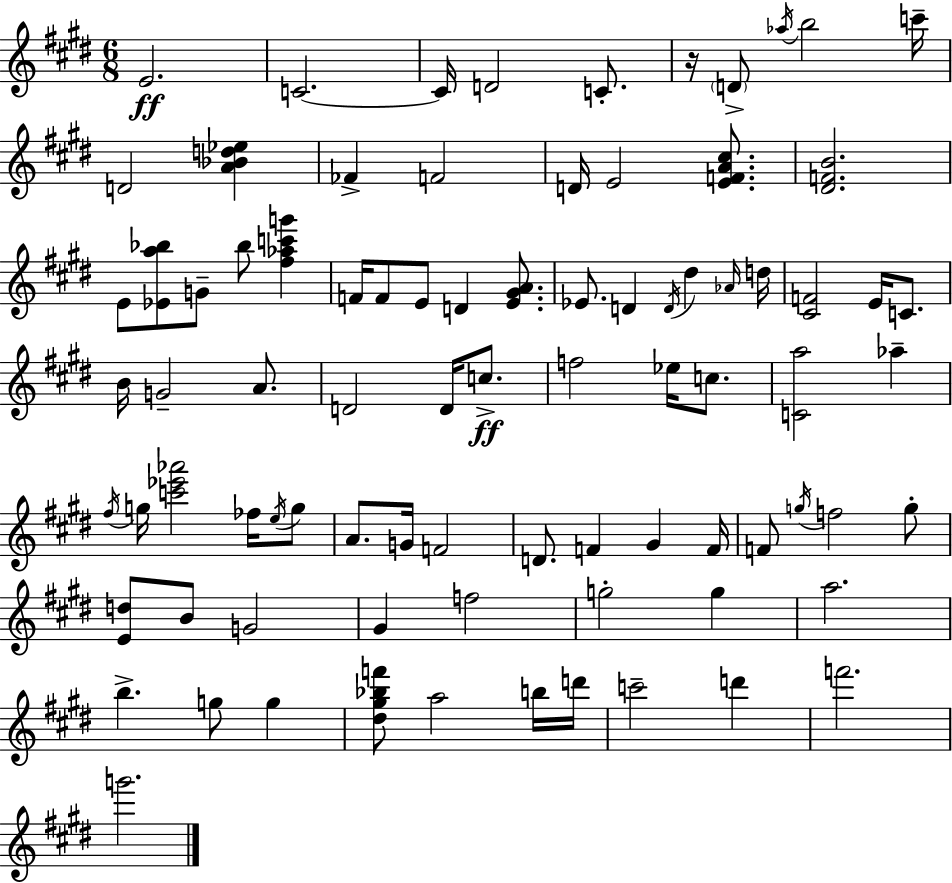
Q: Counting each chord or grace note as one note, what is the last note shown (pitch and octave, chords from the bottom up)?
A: G6